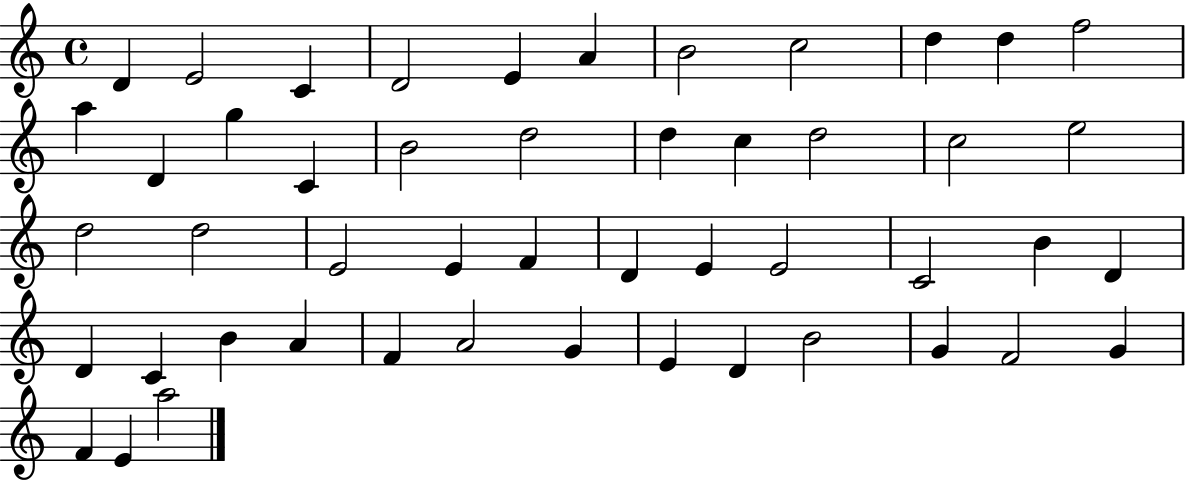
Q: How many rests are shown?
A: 0